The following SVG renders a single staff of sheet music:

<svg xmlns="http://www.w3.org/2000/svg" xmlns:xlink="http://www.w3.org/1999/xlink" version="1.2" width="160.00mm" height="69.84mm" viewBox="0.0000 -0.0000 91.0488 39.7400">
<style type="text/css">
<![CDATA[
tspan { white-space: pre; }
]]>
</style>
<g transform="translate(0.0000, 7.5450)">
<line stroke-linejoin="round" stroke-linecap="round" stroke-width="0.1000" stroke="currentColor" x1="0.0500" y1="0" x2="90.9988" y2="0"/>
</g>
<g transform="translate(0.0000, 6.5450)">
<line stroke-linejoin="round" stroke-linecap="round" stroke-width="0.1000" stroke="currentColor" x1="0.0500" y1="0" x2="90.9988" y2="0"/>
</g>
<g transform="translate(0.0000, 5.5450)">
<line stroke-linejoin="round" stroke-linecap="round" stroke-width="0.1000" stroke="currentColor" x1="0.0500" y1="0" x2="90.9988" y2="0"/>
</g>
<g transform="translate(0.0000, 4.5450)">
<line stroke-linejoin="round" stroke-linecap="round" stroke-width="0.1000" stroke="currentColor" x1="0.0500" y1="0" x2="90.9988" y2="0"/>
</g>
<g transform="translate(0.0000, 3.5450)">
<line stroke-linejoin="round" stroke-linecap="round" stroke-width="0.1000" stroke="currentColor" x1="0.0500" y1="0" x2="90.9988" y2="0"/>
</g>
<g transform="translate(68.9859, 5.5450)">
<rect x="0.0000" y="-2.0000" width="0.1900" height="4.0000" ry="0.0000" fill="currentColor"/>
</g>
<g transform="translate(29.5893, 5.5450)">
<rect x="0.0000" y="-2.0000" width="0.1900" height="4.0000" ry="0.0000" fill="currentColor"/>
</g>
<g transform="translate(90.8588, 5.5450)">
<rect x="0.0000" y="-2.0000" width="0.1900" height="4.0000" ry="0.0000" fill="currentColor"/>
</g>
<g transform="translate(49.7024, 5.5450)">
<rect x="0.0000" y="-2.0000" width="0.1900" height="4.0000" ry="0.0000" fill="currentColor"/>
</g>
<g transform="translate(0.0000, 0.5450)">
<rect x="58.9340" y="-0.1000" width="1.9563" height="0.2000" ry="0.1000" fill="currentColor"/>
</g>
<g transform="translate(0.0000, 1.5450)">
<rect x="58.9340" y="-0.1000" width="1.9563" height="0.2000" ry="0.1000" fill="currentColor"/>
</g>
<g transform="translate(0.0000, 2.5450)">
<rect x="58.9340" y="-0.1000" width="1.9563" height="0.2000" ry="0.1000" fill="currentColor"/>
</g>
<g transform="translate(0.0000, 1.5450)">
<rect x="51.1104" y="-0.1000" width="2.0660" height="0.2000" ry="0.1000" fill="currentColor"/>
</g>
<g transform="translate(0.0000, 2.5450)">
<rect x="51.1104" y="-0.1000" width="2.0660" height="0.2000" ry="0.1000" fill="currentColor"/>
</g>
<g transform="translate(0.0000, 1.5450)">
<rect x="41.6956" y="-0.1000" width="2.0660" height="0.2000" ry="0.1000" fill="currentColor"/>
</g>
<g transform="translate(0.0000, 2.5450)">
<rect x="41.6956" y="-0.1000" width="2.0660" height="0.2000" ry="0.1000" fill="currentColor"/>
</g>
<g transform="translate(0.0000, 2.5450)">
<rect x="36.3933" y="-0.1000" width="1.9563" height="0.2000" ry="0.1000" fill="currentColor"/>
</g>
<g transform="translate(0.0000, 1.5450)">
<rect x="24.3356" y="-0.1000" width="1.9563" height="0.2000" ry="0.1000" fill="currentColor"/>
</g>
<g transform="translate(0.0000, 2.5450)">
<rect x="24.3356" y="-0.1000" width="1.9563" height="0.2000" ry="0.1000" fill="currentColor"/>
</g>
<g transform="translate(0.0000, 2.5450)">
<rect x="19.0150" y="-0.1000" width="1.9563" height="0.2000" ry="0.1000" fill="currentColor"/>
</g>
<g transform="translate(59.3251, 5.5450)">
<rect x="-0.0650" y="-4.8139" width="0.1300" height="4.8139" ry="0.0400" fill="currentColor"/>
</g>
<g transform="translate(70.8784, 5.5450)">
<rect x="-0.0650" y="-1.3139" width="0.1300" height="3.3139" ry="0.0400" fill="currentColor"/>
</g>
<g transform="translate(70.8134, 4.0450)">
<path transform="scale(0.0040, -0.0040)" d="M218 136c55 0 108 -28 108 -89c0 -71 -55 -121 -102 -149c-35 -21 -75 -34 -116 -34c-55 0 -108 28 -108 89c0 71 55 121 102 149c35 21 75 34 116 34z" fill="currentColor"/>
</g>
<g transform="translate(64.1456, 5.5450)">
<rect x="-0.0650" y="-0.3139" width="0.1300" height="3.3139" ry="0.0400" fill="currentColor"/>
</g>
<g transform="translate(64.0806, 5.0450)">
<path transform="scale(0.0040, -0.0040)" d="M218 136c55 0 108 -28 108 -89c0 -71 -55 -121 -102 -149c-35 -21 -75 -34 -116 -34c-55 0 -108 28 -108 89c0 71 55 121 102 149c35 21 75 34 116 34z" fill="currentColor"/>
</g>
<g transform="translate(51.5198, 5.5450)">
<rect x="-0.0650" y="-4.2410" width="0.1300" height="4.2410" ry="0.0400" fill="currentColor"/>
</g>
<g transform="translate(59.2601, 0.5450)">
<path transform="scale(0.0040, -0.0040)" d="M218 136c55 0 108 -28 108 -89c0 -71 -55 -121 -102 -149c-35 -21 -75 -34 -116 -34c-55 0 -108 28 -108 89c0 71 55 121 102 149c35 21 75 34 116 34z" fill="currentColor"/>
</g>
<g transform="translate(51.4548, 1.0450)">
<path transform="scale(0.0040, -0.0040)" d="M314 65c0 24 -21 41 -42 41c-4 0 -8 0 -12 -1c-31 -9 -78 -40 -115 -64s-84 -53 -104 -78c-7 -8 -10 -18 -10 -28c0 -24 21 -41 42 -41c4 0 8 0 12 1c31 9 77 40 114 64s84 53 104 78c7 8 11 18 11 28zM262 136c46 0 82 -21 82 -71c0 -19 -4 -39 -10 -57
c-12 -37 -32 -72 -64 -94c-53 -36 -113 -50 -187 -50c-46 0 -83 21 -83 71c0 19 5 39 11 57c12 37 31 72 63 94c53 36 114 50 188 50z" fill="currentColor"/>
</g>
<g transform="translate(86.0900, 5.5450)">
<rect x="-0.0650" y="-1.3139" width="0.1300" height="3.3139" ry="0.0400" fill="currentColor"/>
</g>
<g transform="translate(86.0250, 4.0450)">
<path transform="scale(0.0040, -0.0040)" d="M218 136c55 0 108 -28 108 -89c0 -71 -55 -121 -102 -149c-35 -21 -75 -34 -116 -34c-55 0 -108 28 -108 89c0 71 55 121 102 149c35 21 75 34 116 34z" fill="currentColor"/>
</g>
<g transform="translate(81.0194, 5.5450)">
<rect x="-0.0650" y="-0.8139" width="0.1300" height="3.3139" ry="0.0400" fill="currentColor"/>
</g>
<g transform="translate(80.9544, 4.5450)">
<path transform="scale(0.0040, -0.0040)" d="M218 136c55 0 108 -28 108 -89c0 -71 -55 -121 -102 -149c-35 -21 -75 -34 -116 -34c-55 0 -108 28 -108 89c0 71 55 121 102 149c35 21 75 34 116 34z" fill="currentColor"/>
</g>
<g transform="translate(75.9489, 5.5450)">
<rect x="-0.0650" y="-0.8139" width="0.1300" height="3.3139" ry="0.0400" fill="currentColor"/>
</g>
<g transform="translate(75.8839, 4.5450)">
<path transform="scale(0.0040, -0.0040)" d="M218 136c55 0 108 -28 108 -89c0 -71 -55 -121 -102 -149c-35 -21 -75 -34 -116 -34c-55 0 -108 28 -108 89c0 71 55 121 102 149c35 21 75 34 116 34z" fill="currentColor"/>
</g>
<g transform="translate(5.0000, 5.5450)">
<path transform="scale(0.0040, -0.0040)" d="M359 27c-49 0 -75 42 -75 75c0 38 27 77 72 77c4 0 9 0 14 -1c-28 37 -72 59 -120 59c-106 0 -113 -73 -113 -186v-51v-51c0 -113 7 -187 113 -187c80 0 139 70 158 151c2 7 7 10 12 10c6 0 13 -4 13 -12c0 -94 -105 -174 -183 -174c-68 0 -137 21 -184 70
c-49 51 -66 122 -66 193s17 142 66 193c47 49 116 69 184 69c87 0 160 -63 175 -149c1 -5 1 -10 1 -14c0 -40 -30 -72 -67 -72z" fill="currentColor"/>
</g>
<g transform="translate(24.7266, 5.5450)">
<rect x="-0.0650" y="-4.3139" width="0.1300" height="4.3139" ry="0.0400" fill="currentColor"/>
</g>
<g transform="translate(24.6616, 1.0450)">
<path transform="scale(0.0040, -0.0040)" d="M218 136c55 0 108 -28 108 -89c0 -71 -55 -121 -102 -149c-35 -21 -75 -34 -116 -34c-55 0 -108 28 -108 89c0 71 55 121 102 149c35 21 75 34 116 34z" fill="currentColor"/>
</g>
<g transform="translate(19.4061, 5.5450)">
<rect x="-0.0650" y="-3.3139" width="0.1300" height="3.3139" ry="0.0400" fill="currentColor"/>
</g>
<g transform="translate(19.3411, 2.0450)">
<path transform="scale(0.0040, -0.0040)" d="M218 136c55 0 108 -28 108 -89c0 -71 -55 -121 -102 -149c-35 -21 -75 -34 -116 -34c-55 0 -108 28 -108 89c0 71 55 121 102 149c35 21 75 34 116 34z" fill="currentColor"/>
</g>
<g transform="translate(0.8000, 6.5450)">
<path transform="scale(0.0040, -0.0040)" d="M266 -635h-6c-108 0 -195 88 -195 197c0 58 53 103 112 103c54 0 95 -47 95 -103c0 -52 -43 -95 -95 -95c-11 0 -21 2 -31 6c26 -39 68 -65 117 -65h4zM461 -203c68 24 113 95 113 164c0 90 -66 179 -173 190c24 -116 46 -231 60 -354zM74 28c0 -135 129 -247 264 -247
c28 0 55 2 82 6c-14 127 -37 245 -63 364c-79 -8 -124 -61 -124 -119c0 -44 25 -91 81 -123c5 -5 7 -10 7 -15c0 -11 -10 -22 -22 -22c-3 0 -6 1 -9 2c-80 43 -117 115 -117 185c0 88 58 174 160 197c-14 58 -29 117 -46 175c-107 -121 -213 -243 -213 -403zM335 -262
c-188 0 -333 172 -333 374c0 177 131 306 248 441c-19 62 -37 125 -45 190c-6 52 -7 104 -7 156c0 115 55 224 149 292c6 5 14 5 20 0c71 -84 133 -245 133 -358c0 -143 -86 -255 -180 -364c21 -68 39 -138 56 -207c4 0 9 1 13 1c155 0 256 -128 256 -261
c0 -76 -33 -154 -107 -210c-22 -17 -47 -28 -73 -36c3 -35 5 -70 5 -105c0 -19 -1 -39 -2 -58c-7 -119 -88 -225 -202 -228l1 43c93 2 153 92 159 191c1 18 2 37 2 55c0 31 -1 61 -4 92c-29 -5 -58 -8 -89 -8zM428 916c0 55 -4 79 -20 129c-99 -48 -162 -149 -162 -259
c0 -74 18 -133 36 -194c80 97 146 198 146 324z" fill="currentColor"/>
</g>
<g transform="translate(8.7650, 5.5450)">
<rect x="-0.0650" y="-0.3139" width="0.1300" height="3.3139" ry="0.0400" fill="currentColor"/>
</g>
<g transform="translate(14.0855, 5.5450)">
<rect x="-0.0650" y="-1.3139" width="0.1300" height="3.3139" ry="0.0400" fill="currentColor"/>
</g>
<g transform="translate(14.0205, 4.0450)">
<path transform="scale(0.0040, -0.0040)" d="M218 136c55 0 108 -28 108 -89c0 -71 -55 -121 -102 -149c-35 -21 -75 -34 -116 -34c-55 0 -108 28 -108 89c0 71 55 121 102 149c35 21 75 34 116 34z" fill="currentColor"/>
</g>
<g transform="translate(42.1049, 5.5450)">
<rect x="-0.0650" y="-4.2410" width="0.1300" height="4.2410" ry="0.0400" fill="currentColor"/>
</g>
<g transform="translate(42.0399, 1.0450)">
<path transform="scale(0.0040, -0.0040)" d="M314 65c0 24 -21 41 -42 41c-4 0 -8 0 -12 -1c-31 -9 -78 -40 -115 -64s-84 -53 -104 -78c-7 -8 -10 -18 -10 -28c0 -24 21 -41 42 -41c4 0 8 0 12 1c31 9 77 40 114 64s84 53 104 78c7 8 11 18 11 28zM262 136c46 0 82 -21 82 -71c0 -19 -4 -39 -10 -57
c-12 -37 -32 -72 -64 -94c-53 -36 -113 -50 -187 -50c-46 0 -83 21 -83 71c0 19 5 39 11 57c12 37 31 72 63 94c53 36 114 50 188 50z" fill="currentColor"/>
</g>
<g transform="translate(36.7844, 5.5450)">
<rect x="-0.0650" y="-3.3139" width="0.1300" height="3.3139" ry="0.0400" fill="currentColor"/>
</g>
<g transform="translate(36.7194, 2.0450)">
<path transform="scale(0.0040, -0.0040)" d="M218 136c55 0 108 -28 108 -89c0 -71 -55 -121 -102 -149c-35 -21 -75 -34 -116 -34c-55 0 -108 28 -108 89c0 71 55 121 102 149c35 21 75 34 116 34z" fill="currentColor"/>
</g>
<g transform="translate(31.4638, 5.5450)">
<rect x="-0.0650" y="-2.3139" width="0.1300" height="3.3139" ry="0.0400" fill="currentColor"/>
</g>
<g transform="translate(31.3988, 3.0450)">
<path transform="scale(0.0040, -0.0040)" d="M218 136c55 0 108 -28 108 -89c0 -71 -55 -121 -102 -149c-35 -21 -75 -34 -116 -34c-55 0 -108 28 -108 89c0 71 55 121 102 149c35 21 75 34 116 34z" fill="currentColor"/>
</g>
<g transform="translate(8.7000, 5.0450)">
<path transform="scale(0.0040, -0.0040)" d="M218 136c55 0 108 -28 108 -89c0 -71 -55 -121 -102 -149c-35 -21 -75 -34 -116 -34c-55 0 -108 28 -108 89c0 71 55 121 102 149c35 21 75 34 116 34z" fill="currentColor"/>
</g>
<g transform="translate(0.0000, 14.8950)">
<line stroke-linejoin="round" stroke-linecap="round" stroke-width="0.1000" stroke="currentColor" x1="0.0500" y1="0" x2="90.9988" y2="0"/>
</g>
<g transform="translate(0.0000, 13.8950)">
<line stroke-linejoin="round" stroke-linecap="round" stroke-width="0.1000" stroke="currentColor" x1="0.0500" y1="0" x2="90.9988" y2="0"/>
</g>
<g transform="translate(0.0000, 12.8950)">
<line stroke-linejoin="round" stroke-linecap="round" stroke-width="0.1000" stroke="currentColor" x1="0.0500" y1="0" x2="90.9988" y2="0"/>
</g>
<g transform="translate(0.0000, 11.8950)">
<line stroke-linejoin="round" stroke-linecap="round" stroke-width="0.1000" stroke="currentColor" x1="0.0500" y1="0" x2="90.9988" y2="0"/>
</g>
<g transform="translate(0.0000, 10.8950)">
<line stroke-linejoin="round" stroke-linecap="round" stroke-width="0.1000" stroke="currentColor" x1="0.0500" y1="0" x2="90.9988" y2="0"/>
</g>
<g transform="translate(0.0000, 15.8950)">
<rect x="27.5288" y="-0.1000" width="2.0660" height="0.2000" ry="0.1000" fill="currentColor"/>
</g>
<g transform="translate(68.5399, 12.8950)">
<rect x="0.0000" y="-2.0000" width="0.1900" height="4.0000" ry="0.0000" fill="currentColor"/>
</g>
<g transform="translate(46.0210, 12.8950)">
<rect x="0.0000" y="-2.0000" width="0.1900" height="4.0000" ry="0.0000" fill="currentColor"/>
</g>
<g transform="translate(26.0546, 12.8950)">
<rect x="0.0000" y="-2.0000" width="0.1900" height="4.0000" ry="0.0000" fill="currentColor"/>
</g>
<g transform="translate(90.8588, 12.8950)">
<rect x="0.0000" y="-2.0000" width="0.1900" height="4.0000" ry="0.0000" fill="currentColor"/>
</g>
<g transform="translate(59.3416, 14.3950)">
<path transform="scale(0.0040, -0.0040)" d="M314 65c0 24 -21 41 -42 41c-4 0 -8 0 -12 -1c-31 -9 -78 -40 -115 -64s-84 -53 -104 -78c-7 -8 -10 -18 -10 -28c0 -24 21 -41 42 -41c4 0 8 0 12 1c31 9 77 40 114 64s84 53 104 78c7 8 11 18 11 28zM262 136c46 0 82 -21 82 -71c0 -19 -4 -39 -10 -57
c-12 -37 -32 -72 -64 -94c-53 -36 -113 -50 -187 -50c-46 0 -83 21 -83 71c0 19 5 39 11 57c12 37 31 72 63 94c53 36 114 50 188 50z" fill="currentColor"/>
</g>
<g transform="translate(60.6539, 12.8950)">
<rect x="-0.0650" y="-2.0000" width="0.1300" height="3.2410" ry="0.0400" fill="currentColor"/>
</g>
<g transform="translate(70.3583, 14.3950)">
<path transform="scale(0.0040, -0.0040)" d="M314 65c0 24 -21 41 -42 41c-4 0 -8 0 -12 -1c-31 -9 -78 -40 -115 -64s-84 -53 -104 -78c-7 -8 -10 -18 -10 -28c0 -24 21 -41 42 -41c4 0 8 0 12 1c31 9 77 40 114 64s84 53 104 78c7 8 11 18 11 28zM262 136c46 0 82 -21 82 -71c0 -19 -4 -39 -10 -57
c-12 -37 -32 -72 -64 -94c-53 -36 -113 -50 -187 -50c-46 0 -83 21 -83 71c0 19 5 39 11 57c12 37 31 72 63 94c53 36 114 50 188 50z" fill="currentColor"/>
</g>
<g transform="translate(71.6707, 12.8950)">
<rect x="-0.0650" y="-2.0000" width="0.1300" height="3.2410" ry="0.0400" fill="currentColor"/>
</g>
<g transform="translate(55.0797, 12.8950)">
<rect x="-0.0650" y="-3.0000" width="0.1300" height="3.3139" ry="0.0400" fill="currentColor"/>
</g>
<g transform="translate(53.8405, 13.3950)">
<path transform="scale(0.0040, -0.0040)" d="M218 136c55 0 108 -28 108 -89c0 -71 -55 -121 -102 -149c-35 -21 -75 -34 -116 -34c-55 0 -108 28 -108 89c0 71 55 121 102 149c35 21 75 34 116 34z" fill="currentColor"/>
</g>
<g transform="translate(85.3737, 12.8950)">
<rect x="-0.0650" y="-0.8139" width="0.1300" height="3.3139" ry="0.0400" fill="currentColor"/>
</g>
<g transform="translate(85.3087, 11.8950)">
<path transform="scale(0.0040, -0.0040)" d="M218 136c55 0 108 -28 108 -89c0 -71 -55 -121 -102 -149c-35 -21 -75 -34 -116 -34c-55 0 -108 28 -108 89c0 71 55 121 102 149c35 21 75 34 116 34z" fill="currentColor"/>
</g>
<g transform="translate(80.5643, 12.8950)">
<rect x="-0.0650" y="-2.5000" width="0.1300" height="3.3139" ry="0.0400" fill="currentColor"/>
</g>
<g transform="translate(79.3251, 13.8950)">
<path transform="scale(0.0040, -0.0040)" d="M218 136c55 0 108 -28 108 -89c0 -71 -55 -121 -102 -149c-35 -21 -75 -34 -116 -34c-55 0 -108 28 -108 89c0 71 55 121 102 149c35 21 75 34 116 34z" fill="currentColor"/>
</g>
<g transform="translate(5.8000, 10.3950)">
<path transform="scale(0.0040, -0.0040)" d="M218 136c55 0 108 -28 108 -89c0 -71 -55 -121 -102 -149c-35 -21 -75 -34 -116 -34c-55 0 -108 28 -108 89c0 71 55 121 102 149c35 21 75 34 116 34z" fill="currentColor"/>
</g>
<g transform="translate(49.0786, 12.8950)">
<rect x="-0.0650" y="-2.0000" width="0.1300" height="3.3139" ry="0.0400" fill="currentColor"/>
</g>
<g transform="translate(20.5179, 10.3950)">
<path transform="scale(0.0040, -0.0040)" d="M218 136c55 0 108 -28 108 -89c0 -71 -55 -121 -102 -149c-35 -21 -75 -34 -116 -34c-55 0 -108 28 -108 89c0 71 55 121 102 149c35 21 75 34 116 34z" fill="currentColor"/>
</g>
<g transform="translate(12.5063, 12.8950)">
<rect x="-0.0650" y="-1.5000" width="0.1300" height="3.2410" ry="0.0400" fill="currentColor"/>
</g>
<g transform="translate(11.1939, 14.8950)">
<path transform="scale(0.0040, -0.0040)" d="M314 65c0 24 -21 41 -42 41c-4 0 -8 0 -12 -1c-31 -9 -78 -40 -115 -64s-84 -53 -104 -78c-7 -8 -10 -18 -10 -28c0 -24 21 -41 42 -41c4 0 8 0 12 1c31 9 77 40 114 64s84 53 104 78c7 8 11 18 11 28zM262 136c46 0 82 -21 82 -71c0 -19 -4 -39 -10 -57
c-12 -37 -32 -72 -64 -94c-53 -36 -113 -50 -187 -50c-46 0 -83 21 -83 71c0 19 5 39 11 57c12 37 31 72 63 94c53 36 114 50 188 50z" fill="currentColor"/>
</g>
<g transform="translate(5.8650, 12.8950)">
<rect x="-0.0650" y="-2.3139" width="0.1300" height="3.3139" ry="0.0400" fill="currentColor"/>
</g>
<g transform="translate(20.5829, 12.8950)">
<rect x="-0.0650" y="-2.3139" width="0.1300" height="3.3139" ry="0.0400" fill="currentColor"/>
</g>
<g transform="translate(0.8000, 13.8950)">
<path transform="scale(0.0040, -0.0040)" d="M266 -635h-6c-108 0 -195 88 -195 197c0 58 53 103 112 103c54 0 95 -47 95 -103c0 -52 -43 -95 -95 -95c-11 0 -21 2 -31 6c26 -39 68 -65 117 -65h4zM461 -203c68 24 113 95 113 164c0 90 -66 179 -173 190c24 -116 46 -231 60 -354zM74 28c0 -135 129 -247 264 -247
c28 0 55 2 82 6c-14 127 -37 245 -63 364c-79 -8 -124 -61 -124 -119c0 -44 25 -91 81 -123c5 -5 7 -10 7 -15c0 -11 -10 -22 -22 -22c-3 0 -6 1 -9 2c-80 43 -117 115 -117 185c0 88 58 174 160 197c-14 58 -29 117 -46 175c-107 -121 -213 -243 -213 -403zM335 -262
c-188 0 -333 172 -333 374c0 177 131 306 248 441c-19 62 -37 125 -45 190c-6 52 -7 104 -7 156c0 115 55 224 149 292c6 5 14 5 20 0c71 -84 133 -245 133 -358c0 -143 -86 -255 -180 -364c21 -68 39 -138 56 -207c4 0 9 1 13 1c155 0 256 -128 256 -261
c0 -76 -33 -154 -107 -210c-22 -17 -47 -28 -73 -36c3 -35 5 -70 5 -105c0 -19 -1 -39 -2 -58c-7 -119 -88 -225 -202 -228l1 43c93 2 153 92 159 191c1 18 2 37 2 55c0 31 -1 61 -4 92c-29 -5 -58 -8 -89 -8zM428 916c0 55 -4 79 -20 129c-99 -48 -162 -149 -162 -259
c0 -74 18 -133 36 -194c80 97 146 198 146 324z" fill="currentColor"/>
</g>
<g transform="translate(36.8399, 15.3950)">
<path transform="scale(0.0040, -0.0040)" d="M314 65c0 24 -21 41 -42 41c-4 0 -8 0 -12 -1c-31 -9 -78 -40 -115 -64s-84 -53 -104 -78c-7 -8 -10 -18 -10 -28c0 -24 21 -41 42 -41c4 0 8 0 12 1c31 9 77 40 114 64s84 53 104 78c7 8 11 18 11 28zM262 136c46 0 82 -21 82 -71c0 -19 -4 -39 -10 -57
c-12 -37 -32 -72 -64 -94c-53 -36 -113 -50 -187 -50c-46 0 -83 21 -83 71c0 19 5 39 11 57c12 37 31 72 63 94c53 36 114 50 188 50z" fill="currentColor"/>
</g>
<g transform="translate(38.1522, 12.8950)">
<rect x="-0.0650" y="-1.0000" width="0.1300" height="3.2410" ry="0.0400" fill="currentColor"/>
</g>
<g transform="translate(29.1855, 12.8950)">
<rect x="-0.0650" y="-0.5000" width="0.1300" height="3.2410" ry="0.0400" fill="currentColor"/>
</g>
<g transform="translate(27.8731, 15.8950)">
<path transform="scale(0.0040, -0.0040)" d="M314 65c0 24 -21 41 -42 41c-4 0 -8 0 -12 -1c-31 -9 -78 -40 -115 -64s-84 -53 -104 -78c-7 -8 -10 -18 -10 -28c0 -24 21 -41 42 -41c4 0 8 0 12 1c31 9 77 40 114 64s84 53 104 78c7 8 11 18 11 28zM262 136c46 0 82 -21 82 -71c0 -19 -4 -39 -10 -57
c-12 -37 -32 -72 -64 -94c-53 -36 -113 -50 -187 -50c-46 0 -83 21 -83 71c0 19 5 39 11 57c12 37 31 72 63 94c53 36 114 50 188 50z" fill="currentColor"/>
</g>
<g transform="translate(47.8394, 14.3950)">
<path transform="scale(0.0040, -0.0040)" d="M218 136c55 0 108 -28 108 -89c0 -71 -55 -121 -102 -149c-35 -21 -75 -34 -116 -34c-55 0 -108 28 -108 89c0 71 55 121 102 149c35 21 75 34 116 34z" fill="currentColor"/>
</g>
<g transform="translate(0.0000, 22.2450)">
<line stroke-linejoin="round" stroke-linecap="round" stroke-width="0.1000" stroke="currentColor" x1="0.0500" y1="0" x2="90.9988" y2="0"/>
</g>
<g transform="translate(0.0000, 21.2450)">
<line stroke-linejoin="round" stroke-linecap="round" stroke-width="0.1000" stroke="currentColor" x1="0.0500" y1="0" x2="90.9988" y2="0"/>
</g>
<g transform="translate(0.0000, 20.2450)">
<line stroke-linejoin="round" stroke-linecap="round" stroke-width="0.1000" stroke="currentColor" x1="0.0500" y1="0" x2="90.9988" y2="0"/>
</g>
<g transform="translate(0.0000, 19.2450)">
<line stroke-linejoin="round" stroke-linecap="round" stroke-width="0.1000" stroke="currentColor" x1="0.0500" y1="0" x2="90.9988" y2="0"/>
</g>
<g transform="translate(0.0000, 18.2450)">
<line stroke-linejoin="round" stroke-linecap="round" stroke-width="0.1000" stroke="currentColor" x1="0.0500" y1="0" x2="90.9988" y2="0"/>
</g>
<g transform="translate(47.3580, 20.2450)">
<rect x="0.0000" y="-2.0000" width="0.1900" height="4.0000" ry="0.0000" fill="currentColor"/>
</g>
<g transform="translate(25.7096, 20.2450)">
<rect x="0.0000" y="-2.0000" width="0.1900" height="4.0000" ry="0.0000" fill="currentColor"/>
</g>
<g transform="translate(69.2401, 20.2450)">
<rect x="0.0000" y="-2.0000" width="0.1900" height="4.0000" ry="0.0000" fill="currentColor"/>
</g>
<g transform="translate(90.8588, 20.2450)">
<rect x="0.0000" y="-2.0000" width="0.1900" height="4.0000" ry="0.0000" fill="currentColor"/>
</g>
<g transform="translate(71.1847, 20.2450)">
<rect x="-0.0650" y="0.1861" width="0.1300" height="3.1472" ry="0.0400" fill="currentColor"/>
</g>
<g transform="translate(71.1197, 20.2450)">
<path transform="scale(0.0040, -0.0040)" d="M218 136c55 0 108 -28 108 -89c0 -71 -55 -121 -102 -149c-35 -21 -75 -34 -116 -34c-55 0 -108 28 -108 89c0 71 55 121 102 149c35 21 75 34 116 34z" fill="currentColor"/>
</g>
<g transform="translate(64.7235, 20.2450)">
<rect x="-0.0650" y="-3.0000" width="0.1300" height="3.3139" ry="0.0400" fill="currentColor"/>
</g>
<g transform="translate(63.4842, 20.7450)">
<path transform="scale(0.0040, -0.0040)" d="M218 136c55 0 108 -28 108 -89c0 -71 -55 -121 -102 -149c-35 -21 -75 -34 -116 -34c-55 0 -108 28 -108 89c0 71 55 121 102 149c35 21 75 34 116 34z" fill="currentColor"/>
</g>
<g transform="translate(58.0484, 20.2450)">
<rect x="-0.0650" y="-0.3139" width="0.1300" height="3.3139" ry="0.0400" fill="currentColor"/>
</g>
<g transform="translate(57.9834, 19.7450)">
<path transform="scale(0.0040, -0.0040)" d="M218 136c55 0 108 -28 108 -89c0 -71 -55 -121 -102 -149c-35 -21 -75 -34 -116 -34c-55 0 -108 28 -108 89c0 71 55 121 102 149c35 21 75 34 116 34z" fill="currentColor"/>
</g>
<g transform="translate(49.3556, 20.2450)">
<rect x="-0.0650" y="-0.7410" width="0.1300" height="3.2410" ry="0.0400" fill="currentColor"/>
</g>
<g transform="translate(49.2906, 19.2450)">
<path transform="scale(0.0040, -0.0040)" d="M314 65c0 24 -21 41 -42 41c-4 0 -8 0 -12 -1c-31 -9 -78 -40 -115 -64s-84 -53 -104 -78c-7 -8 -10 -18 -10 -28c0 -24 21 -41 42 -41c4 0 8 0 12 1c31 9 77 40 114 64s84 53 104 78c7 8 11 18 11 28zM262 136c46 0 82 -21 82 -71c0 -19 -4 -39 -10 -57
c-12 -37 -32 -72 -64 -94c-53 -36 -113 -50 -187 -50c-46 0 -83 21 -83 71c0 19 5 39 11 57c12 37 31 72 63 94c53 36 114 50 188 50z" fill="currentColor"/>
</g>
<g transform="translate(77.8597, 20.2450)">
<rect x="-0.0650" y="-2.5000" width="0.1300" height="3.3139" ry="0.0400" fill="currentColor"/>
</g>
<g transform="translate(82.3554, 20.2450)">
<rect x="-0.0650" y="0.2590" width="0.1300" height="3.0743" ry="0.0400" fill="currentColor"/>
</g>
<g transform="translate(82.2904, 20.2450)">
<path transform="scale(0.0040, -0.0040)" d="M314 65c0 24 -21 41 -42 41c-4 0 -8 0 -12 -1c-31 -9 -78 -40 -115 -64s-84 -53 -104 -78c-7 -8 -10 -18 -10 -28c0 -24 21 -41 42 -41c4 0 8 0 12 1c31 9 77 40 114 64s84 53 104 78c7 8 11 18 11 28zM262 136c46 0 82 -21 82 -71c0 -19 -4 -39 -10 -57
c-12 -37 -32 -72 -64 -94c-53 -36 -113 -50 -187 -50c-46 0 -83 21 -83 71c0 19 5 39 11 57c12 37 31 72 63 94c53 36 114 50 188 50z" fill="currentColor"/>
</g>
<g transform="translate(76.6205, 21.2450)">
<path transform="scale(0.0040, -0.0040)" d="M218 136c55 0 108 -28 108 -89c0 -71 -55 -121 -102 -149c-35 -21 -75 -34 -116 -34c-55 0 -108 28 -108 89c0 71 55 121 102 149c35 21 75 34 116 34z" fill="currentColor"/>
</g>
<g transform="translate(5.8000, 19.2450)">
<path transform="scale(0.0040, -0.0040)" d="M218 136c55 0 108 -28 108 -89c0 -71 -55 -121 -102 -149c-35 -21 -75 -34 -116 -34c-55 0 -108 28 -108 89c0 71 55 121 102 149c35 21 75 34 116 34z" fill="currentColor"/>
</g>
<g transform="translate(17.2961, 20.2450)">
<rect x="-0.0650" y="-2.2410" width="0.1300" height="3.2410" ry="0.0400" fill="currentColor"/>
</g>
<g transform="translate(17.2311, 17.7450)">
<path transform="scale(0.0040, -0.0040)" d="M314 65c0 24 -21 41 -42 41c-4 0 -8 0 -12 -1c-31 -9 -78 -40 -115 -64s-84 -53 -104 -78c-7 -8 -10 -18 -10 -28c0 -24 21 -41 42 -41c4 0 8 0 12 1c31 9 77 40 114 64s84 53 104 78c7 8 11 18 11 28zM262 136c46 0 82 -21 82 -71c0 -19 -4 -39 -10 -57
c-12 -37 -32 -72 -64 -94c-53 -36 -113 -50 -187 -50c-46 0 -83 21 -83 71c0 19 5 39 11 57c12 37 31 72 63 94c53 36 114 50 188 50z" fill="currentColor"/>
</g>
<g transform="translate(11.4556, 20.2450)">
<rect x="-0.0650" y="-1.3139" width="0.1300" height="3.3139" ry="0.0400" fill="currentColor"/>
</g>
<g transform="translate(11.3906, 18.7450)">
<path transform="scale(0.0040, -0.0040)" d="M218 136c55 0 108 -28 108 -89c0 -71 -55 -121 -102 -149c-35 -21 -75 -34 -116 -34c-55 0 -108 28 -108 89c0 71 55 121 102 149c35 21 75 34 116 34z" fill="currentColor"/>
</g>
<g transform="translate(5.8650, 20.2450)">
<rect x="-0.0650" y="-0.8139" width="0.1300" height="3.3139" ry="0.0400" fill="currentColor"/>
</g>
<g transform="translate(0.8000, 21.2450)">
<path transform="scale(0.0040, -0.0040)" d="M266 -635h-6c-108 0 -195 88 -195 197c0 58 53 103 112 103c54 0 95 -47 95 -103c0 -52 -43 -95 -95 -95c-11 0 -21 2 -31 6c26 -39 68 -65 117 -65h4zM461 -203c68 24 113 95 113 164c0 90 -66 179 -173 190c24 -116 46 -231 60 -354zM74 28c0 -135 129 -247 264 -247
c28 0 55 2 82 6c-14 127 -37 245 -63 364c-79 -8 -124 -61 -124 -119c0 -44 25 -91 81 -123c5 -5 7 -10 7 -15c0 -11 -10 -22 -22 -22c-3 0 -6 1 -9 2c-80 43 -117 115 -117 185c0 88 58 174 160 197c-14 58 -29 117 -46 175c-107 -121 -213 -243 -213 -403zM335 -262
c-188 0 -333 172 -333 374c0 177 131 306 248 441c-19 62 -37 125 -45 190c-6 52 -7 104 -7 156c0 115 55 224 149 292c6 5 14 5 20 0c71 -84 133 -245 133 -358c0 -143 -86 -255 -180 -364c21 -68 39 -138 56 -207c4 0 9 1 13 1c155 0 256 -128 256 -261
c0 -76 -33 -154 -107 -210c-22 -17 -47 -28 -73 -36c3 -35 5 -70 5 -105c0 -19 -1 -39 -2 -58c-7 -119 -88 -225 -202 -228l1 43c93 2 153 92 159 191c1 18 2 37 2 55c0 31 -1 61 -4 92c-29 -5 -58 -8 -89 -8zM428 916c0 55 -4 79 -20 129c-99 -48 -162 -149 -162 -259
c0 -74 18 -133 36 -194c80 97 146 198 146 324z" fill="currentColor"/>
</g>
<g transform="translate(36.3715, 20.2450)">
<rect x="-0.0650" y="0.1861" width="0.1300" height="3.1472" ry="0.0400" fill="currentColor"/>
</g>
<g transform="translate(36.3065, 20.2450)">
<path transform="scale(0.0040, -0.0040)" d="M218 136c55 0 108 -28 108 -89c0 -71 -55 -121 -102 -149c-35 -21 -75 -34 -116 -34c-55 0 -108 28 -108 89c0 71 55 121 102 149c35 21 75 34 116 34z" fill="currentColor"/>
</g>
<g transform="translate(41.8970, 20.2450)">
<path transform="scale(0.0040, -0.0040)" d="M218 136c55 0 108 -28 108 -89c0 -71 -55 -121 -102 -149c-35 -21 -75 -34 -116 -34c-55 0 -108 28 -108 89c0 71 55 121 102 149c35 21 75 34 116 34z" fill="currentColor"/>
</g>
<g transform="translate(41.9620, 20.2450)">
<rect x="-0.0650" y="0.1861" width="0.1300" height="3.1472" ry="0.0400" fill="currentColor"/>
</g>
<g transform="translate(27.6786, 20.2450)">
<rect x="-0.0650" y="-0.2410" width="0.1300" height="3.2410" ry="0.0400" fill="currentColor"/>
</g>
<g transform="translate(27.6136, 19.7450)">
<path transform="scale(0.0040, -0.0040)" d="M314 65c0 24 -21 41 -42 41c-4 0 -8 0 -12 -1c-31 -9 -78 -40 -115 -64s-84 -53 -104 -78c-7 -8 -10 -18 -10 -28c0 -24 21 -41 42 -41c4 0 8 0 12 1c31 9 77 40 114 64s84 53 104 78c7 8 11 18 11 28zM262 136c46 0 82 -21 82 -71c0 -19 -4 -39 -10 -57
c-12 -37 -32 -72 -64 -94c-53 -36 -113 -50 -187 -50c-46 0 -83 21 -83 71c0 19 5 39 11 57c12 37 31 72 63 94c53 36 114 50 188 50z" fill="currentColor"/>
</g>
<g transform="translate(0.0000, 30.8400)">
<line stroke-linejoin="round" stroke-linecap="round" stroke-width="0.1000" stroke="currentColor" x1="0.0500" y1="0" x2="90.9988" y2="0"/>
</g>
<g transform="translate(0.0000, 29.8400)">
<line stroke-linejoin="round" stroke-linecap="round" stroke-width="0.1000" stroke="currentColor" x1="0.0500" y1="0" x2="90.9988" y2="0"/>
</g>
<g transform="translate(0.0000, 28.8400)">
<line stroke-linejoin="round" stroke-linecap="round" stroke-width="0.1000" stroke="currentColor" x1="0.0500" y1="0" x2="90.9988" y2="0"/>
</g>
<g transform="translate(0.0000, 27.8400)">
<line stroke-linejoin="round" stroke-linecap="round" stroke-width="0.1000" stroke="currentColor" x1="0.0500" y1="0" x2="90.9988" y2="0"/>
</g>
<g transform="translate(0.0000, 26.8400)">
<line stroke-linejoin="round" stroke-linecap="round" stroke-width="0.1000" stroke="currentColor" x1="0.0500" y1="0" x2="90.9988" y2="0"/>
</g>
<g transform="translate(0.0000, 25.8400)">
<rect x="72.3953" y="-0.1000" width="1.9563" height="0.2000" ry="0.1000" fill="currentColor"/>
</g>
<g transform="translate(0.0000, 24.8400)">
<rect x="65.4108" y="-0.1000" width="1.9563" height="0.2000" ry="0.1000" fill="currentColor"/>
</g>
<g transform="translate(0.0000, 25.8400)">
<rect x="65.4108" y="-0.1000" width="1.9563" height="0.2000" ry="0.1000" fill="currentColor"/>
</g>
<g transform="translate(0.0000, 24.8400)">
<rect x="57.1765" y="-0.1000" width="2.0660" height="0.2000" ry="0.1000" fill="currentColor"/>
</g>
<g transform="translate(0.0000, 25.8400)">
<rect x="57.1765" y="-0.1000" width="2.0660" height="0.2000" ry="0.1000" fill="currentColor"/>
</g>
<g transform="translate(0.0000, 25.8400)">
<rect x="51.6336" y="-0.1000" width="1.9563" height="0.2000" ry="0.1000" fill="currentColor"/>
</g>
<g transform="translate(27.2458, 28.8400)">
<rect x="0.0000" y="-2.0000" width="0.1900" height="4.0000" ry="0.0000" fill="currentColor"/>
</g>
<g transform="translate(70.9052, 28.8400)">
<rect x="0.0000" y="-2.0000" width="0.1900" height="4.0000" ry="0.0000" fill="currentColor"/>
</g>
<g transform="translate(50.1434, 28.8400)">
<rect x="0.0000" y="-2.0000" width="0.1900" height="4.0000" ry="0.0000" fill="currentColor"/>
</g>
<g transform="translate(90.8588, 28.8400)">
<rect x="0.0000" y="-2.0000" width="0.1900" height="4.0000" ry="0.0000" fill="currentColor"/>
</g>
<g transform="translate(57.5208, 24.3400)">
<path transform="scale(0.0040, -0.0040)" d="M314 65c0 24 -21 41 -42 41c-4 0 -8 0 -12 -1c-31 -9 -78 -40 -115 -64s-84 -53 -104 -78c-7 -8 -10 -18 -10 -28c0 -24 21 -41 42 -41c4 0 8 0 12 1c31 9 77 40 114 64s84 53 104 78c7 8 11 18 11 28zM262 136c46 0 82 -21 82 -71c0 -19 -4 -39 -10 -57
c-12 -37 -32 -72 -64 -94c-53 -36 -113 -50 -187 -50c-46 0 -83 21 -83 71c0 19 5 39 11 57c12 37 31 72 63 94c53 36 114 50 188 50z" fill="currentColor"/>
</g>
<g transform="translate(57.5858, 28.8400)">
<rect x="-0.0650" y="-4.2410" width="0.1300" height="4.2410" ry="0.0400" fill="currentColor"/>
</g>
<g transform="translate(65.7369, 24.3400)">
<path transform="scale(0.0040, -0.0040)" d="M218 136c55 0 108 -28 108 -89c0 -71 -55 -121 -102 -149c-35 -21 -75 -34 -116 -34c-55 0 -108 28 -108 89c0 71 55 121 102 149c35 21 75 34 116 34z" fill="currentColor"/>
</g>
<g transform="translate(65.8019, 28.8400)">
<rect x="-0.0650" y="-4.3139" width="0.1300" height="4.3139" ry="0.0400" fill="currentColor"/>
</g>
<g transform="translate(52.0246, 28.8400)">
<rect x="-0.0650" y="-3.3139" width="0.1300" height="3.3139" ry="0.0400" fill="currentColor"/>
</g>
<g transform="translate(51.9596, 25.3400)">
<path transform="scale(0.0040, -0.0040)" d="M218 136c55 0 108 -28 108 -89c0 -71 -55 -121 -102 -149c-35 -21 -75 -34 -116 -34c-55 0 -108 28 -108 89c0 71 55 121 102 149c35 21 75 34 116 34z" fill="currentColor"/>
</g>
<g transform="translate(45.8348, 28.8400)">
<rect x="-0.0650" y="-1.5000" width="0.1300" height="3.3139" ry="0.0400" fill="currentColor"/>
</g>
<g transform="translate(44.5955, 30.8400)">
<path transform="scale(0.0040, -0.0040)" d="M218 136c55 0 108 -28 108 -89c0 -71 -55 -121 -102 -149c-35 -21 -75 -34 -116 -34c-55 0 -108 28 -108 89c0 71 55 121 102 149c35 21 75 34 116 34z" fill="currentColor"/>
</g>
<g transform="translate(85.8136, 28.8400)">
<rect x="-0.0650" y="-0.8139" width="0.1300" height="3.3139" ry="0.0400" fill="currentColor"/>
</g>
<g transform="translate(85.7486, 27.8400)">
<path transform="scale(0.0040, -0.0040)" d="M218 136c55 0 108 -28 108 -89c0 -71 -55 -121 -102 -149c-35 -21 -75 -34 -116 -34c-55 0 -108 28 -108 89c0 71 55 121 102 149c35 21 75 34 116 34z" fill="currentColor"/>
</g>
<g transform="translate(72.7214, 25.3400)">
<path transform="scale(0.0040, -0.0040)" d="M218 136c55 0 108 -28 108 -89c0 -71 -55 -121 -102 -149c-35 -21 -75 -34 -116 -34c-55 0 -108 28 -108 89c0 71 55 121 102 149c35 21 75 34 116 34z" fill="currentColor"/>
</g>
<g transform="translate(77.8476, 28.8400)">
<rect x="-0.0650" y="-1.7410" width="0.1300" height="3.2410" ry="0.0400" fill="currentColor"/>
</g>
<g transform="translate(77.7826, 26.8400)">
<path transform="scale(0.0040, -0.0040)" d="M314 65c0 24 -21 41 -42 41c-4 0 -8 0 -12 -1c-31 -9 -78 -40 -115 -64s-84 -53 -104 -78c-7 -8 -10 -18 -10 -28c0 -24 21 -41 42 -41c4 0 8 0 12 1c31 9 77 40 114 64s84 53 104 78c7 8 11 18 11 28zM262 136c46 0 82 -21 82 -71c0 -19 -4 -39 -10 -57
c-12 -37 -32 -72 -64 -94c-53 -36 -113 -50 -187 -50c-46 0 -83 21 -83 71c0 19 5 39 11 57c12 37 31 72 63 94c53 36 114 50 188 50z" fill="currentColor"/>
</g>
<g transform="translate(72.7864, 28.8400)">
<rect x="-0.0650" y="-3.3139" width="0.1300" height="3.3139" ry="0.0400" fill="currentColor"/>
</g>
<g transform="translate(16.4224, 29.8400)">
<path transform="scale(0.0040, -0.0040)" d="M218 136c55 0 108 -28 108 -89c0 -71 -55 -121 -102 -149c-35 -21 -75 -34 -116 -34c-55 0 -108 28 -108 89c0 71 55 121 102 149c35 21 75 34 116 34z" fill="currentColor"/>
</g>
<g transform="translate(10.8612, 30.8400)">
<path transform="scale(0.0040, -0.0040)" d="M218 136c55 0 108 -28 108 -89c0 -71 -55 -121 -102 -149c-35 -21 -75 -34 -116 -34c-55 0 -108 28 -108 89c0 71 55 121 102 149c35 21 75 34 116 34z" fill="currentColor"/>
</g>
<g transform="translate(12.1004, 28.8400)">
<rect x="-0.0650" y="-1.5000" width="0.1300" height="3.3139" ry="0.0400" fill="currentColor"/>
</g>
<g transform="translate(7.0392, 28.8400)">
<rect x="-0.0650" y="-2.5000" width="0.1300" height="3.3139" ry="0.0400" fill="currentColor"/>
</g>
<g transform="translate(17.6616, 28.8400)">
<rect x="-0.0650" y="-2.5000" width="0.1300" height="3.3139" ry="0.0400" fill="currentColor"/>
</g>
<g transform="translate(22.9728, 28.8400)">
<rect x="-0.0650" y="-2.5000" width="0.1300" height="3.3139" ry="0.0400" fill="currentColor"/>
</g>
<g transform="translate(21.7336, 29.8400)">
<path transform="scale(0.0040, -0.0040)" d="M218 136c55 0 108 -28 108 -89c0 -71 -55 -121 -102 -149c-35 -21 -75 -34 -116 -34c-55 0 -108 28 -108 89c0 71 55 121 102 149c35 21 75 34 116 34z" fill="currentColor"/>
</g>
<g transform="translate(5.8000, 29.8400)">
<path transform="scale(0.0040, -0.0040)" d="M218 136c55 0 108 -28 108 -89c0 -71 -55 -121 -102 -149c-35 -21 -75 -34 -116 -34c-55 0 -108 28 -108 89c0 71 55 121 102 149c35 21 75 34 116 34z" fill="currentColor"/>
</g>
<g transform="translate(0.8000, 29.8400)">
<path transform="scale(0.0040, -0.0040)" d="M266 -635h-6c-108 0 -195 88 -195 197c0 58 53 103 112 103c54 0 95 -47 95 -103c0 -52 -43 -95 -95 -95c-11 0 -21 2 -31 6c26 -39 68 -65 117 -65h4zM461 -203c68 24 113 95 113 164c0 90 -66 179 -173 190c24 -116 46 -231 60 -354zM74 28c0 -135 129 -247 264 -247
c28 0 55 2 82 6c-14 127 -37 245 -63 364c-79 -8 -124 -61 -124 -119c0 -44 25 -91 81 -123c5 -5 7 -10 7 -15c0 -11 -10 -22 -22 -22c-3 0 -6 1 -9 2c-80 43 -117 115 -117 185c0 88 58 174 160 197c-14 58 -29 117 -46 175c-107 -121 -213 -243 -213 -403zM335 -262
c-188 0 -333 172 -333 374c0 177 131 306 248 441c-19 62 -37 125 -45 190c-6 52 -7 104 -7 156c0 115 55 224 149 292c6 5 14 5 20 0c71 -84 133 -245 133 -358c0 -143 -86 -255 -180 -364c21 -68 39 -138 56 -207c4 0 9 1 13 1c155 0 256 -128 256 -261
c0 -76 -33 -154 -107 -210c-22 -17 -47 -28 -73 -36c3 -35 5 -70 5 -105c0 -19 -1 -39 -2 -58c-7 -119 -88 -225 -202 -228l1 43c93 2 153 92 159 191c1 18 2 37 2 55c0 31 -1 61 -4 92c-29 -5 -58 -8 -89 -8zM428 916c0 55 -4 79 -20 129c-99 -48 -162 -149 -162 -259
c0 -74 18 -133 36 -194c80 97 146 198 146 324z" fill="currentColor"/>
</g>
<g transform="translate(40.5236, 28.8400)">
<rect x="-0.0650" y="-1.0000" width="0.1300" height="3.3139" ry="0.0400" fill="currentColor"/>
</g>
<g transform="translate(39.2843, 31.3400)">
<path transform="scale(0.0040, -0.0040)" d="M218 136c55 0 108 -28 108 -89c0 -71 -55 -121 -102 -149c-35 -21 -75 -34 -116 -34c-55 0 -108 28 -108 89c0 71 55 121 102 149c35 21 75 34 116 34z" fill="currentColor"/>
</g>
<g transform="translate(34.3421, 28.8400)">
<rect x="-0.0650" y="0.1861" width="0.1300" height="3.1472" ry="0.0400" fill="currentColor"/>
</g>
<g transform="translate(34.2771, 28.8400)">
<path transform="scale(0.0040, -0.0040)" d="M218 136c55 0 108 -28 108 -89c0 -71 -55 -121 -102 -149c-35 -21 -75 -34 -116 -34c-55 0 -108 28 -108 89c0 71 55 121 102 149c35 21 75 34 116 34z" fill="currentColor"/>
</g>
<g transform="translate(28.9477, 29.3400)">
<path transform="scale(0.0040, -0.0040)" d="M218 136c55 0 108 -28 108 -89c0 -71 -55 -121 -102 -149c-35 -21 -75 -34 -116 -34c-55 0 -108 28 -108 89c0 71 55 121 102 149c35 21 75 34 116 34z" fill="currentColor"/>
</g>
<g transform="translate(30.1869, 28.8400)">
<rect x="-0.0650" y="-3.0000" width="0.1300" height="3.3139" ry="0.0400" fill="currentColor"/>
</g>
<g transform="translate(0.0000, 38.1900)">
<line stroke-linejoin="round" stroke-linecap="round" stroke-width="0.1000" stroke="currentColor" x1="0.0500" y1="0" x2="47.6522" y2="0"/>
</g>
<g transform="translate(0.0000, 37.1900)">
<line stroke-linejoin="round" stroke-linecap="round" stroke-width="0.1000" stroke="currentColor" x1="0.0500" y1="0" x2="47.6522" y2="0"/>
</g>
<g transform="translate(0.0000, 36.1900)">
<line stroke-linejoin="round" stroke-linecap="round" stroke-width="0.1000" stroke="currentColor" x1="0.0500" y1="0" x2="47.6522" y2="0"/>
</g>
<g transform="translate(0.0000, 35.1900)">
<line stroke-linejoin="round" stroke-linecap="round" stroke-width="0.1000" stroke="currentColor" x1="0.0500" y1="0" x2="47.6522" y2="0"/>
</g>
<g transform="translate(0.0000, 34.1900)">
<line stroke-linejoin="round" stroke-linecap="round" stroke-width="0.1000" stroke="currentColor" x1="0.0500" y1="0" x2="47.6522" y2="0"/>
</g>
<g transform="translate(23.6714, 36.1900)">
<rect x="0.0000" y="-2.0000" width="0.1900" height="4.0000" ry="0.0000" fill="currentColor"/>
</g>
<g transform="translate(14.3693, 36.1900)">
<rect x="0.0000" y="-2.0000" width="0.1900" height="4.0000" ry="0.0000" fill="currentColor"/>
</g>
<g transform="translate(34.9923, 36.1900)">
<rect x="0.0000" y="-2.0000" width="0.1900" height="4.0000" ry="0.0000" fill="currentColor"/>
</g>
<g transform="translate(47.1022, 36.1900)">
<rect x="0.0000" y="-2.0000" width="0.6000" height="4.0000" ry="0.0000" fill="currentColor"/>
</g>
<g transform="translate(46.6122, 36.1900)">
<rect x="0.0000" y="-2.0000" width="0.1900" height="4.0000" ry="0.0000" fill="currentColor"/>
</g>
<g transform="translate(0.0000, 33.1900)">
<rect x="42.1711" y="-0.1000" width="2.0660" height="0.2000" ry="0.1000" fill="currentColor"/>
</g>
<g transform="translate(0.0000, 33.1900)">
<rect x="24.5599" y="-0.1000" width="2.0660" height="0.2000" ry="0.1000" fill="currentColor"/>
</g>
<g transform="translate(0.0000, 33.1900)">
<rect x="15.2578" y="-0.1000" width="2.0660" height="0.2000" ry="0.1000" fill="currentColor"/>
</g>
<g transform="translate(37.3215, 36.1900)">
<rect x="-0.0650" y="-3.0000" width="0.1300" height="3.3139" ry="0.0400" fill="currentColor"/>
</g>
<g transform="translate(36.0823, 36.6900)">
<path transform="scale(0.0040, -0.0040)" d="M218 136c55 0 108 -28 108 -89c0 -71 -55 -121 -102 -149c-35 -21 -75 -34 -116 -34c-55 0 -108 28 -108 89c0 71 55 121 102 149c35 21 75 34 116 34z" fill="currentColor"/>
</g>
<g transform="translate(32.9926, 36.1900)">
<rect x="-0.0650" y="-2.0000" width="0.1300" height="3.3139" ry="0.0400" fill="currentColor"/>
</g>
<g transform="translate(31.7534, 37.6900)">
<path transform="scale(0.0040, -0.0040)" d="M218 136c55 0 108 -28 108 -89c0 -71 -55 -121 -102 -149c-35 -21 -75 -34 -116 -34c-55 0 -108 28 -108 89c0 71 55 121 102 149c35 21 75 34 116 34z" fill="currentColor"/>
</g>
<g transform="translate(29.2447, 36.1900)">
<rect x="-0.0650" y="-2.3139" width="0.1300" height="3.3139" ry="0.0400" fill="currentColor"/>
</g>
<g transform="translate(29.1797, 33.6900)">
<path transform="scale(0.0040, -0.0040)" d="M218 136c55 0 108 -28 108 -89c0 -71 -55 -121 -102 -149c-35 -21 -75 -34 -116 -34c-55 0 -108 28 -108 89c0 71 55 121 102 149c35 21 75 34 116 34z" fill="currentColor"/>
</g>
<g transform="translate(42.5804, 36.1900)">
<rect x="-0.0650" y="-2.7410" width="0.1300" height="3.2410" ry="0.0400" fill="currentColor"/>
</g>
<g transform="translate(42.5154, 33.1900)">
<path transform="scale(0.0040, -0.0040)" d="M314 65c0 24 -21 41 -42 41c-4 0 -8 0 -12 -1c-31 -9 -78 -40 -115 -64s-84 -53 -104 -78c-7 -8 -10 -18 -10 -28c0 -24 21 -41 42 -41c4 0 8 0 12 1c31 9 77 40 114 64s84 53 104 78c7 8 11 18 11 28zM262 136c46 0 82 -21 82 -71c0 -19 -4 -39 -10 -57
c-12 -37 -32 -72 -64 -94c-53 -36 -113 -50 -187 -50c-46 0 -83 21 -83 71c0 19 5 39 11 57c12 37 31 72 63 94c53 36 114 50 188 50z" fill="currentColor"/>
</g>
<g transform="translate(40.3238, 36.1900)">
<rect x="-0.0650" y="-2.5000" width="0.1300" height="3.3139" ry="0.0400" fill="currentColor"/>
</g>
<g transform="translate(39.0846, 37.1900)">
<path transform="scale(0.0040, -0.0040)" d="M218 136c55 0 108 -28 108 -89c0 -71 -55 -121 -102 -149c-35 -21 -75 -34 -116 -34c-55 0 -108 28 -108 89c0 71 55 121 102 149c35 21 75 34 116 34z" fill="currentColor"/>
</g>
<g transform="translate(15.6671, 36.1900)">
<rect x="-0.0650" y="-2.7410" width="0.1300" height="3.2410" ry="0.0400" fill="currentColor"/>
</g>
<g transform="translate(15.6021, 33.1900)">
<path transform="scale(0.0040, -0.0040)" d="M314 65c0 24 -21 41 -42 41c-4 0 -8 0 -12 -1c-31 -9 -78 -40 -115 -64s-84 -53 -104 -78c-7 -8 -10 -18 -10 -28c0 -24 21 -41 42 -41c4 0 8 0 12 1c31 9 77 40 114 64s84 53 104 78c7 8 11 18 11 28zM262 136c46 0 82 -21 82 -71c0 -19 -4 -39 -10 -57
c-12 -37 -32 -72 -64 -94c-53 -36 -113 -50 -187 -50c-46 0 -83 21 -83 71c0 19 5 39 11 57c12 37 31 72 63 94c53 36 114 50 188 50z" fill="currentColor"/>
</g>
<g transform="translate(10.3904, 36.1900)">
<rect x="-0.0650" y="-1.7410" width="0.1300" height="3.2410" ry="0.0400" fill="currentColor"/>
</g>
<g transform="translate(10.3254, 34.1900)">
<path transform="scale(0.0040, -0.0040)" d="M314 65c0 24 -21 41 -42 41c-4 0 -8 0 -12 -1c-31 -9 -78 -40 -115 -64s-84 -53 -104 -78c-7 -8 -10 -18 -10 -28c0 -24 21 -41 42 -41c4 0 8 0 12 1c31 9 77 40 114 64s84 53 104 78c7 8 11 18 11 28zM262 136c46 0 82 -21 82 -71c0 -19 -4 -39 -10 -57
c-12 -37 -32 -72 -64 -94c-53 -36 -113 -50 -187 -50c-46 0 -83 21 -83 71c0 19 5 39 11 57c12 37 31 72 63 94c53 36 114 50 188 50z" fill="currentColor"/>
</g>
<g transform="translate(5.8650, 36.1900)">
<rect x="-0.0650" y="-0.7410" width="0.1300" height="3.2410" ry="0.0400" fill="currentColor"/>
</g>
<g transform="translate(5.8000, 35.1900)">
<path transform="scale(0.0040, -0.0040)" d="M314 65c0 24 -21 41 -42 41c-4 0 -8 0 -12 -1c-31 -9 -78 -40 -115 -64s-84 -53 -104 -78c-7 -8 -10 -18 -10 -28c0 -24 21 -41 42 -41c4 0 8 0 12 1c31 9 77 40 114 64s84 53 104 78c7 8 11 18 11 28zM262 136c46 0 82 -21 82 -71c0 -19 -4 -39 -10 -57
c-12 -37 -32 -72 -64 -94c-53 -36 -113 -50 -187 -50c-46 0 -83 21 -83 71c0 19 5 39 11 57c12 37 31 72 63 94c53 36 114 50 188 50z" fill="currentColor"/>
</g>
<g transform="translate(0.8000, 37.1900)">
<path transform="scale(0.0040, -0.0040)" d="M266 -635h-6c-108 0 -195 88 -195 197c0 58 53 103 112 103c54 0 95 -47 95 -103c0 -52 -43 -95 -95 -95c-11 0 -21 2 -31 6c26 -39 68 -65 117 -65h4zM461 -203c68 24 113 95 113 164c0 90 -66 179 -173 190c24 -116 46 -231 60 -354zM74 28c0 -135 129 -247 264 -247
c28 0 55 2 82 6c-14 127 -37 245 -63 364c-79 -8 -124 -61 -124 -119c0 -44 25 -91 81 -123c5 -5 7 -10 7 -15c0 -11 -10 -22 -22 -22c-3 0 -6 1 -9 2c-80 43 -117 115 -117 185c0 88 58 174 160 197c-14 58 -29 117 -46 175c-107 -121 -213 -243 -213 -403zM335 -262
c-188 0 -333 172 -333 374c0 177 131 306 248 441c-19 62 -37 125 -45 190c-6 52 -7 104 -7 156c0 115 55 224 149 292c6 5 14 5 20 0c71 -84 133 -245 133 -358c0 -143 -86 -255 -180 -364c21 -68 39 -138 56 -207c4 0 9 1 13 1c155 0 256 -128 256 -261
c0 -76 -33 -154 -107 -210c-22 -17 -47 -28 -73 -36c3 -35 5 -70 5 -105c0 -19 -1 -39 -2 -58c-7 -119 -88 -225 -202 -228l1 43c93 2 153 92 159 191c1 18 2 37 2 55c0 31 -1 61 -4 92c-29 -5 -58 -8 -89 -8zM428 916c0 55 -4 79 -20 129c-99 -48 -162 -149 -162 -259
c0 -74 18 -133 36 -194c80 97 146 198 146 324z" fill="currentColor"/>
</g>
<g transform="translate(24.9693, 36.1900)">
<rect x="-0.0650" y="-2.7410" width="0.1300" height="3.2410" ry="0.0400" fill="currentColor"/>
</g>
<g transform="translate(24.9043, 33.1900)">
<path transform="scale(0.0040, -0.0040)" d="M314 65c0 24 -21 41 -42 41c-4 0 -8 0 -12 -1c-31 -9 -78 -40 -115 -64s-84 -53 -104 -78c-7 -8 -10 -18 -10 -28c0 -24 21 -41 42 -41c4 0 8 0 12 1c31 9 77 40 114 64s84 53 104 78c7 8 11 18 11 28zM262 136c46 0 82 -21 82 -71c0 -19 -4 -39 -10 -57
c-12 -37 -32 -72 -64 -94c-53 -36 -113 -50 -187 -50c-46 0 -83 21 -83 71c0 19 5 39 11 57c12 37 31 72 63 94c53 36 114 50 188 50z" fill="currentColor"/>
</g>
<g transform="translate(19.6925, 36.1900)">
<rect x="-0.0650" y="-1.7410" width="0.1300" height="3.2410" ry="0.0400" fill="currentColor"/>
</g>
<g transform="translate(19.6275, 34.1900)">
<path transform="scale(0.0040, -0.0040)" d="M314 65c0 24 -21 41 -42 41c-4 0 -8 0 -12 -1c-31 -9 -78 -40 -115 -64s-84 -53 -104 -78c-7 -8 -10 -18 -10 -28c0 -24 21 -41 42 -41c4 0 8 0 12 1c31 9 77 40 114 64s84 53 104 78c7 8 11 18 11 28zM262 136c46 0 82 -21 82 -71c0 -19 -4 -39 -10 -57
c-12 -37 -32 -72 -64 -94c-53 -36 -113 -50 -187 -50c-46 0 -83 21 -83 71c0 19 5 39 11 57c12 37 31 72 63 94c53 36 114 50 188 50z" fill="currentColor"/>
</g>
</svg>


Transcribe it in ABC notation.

X:1
T:
M:C
L:1/8
K:C
c2 e2 b2 d'2 | g2 b2 d'4 | d'4 e'2 c2 | e2 d2 d2 e2 |
g2 E4 g2 | C4 D4 | F2 A2 F4 | F4 G2 d2 |
d2 e2 g4 | c4 B2 B2 | d4 c2 A2 | B2 G2 B4 |
G2 E2 G2 G2 | A2 B2 D2 E2 | b2 d'4 d'2 | b2 f4 d2 |
d4 f4 | a4 f4 | a4 g2 F2 | A2 G2 a4 |]